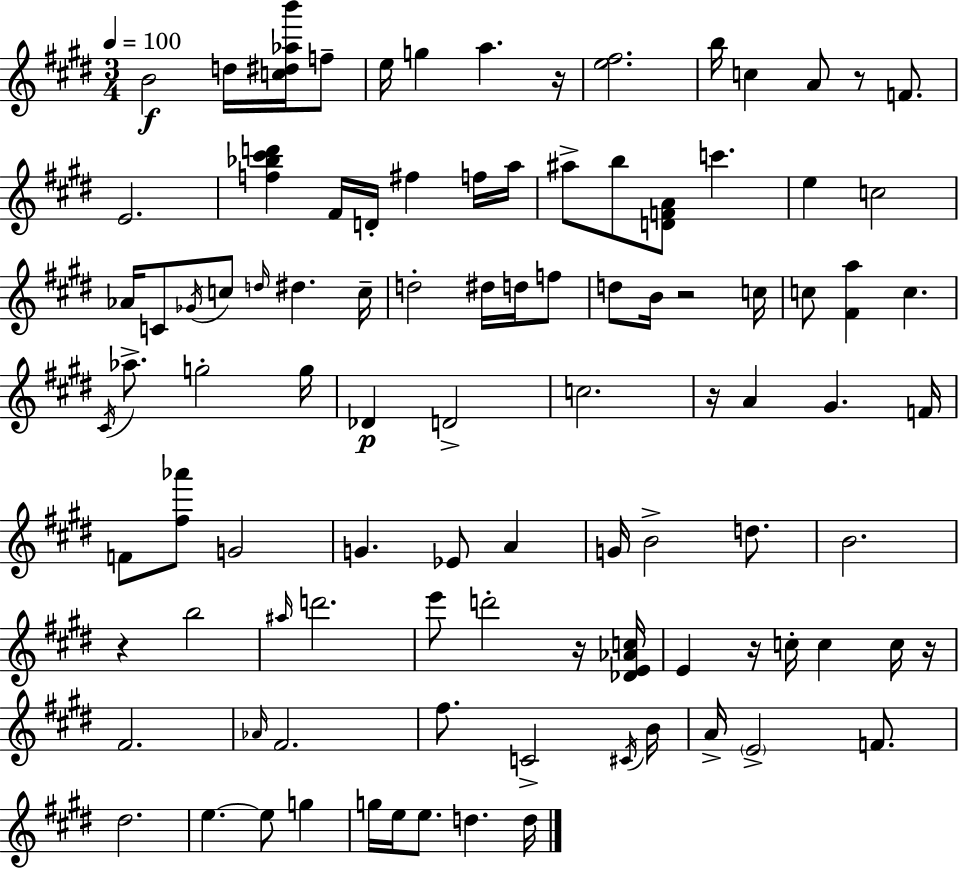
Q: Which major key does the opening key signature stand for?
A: E major